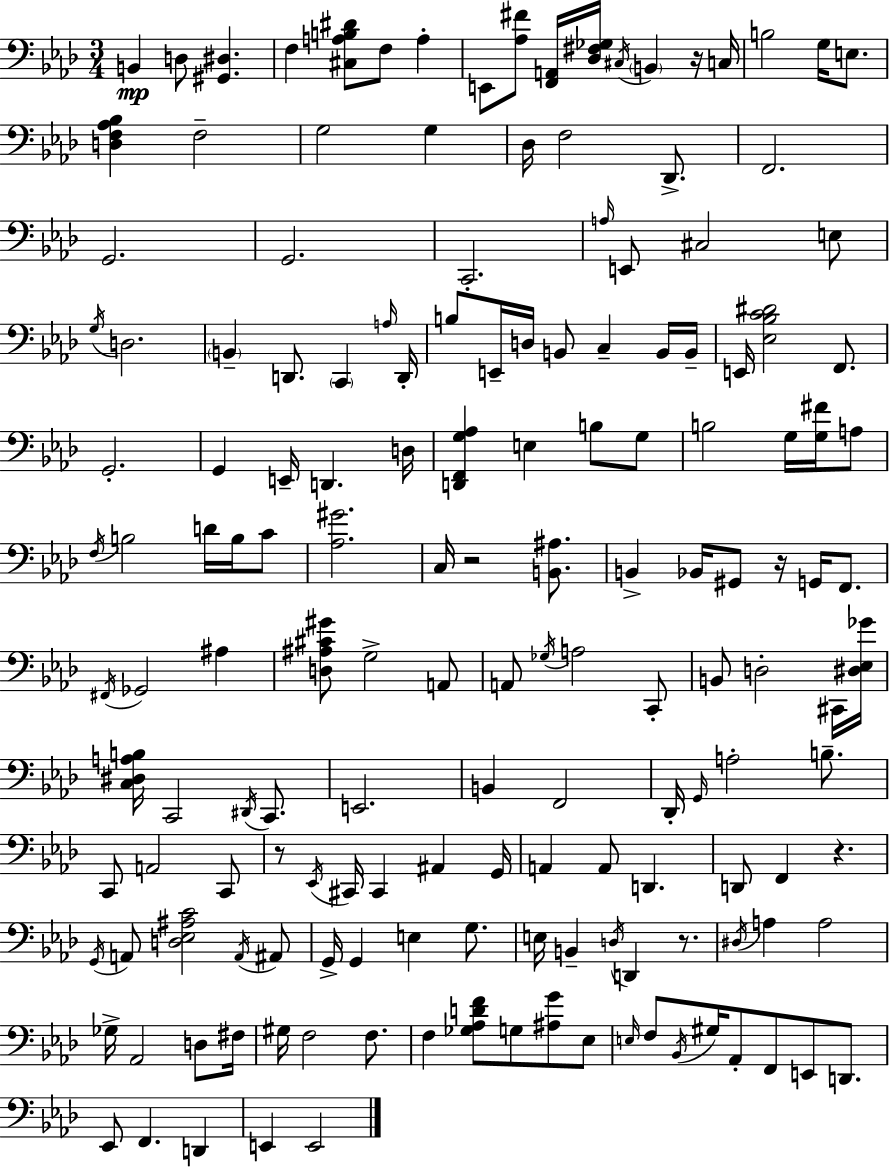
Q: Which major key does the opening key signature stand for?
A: Ab major